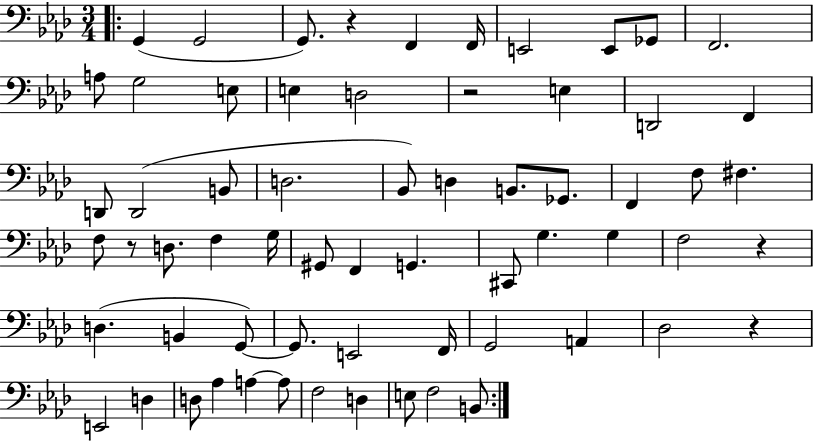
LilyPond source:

{
  \clef bass
  \numericTimeSignature
  \time 3/4
  \key aes \major
  \repeat volta 2 { \bar ".|:" g,4( g,2 | g,8.) r4 f,4 f,16 | e,2 e,8 ges,8 | f,2. | \break a8 g2 e8 | e4 d2 | r2 e4 | d,2 f,4 | \break d,8 d,2( b,8 | d2. | bes,8) d4 b,8. ges,8. | f,4 f8 fis4. | \break f8 r8 d8. f4 g16 | gis,8 f,4 g,4. | cis,8 g4. g4 | f2 r4 | \break d4.( b,4 g,8~) | g,8. e,2 f,16 | g,2 a,4 | des2 r4 | \break e,2 d4 | d8 aes4 a4~ a8 | f2 d4 | e8 f2 b,8 | \break }
}